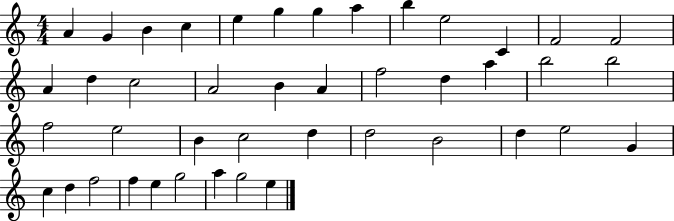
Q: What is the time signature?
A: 4/4